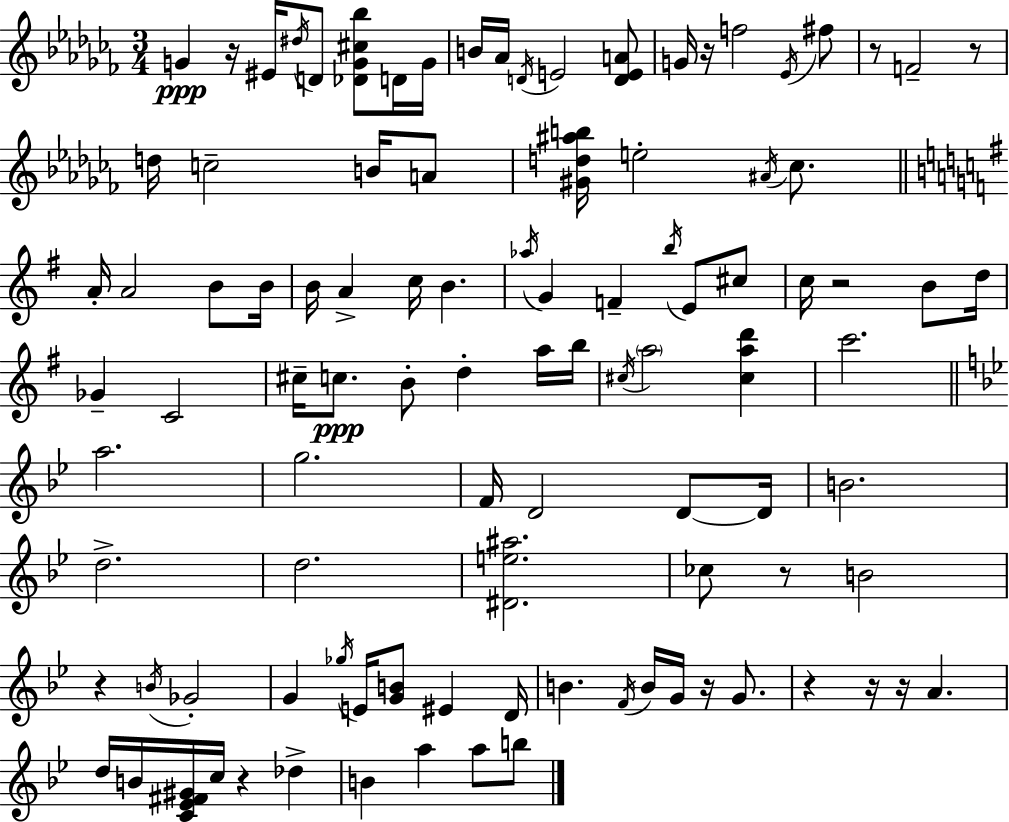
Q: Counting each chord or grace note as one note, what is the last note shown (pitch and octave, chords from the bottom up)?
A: B5